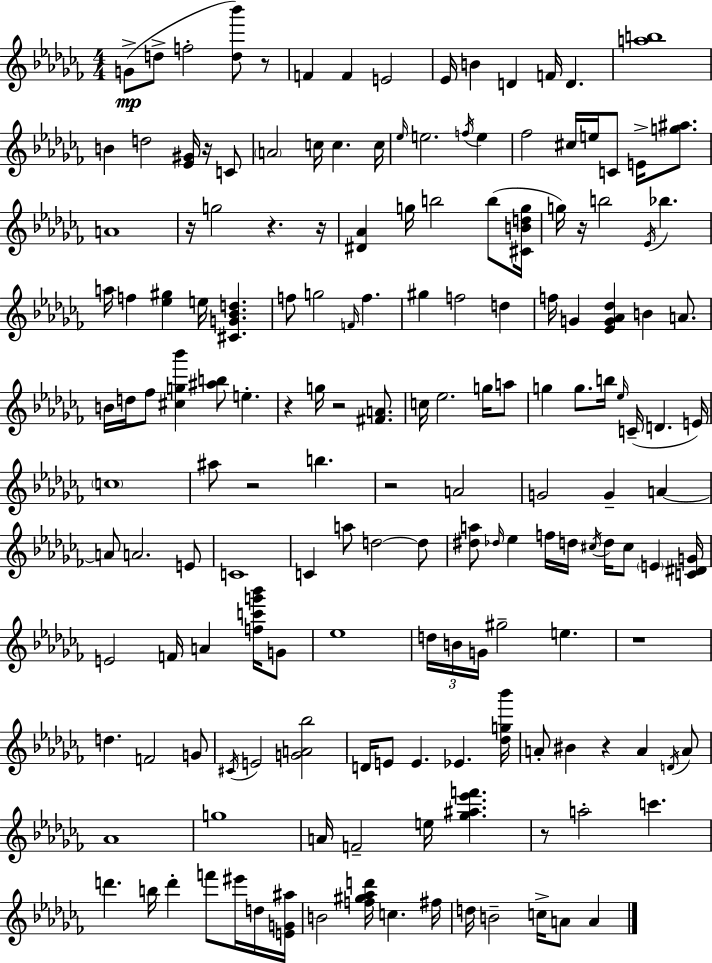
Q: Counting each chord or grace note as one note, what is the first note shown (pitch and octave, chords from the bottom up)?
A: G4